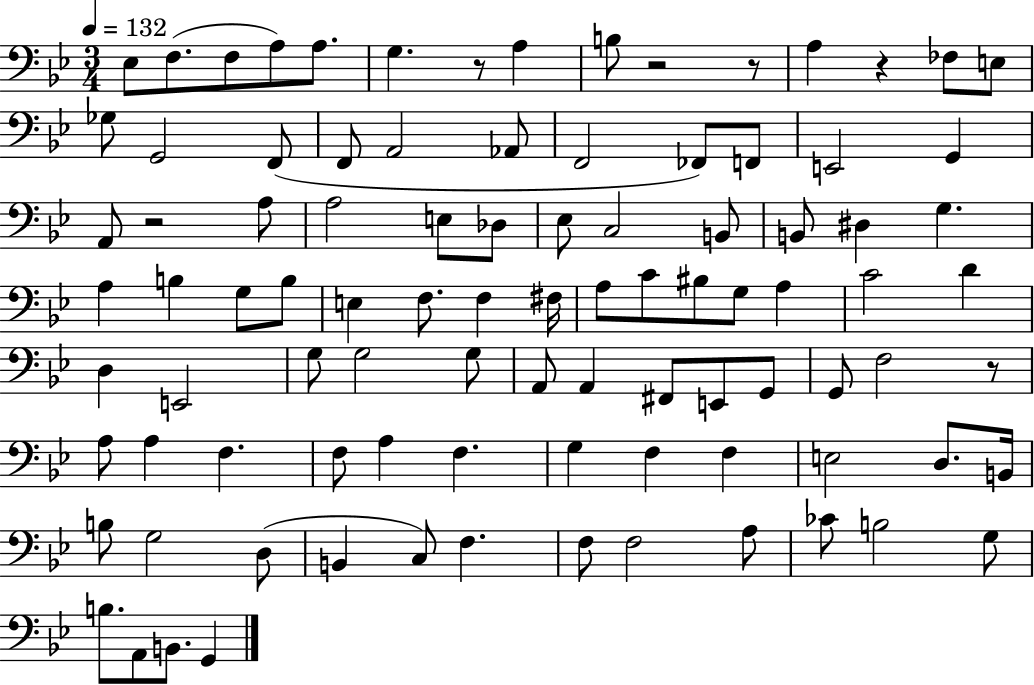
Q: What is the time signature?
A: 3/4